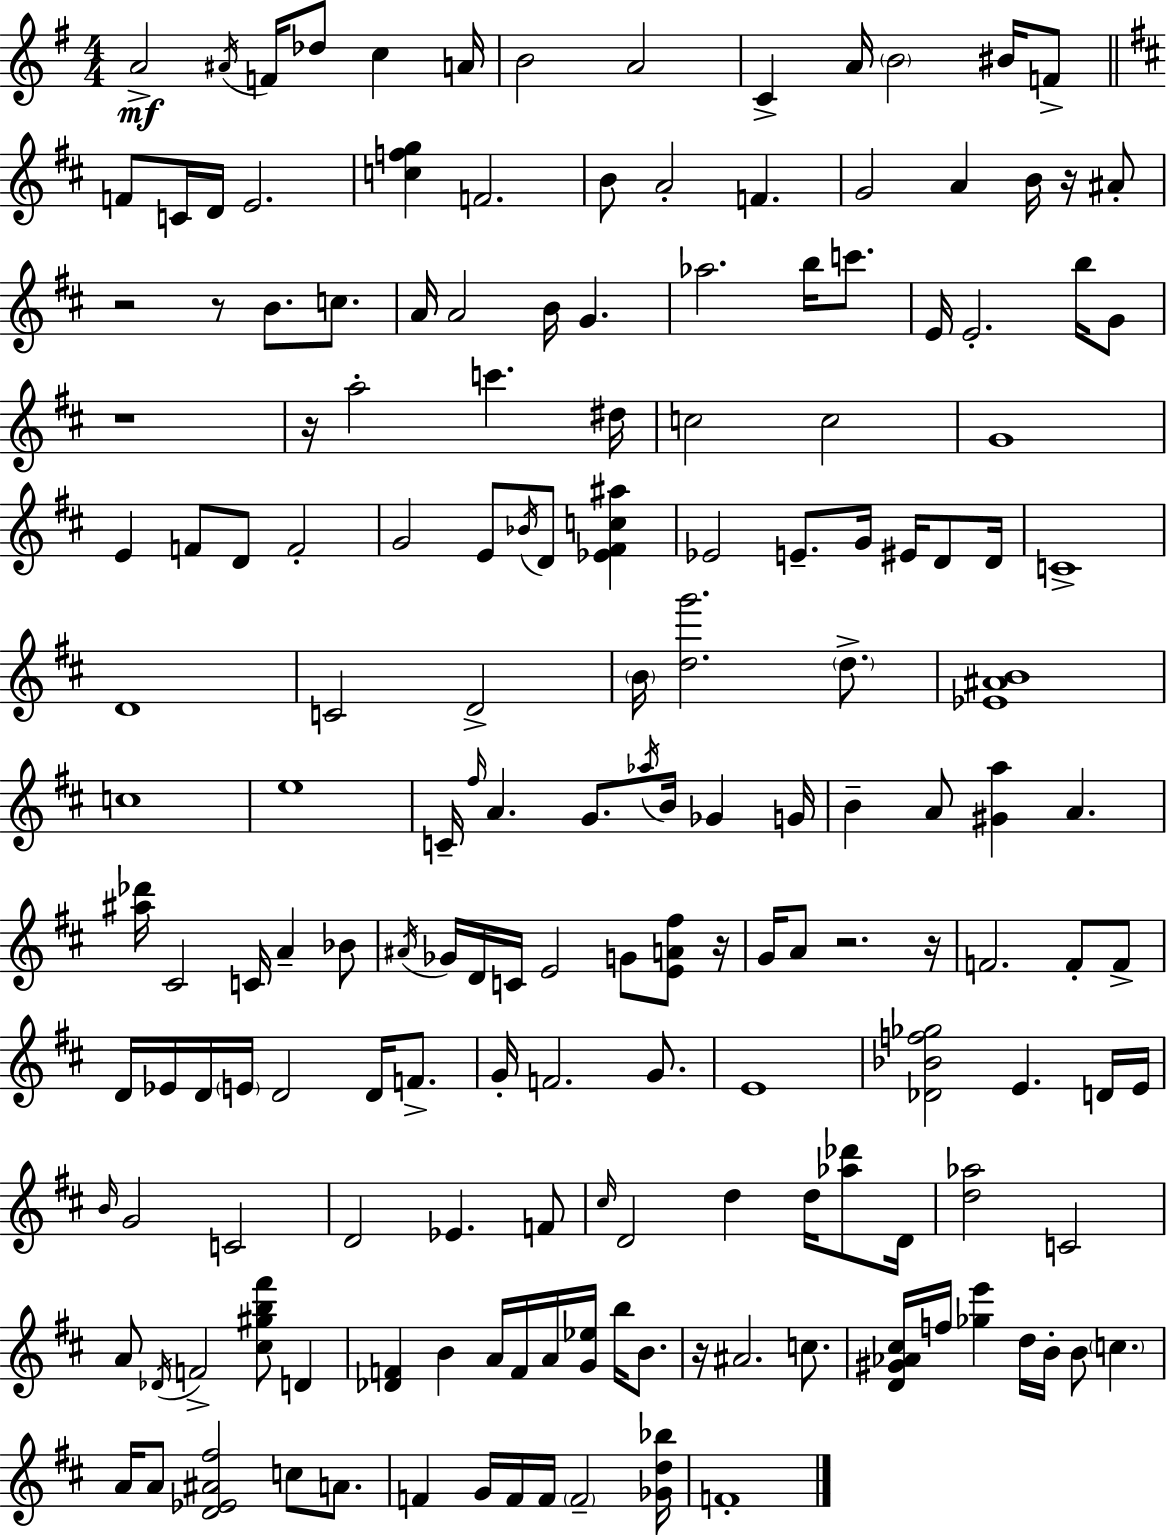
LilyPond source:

{
  \clef treble
  \numericTimeSignature
  \time 4/4
  \key g \major
  a'2->\mf \acciaccatura { ais'16 } f'16 des''8 c''4 a'16 | b'2 a'2 | c'4-> a'16 \parenthesize b'2 bis'16 f'8-> | \bar "||" \break \key b \minor f'8 c'16 d'16 e'2. | <c'' f'' g''>4 f'2. | b'8 a'2-. f'4. | g'2 a'4 b'16 r16 ais'8-. | \break r2 r8 b'8. c''8. | a'16 a'2 b'16 g'4. | aes''2. b''16 c'''8. | e'16 e'2.-. b''16 g'8 | \break r1 | r16 a''2-. c'''4. dis''16 | c''2 c''2 | g'1 | \break e'4 f'8 d'8 f'2-. | g'2 e'8 \acciaccatura { bes'16 } d'8 <ees' fis' c'' ais''>4 | ees'2 e'8.-- g'16 eis'16 d'8 d'16 | c'1-> | \break d'1 | c'2 d'2-> | \parenthesize b'16 <d'' g'''>2. \parenthesize d''8.-> | <ees' ais' b'>1 | \break c''1 | e''1 | c'16-- \grace { fis''16 } a'4. g'8. \acciaccatura { aes''16 } b'16 ges'4 g'16 | b'4-- a'8 <gis' a''>4 a'4. | \break <ais'' des'''>16 cis'2 c'16 a'4-- bes'8 | \acciaccatura { ais'16 } ges'16 d'16 c'16 e'2 g'8 <e' a' fis''>8 r16 | g'16 a'8 r2. r16 | f'2. f'8-. f'8-> | \break d'16 ees'16 d'16 \parenthesize e'16 d'2 d'16 f'8.-> | g'16-. f'2. g'8. | e'1 | <des' bes' f'' ges''>2 e'4. d'16 e'16 | \break \grace { b'16 } g'2 c'2 | d'2 ees'4. f'8 | \grace { cis''16 } d'2 d''4 d''16 <aes'' des'''>8 d'16 | <d'' aes''>2 c'2 | \break a'8 \acciaccatura { des'16 } f'2-> <cis'' gis'' b'' fis'''>8 d'4 | <des' f'>4 b'4 a'16 f'16 a'16 <g' ees''>16 b''16 b'8. | r16 ais'2. c''8. | <d' gis' aes' cis''>16 f''16 <ges'' e'''>4 d''16 b'16-. b'8 \parenthesize c''4. | \break a'16 a'8 <d' ees' ais' fis''>2 c''8 a'8. | f'4 g'16 f'16 f'16 \parenthesize f'2-- <ges' d'' bes''>16 | f'1-. | \bar "|."
}